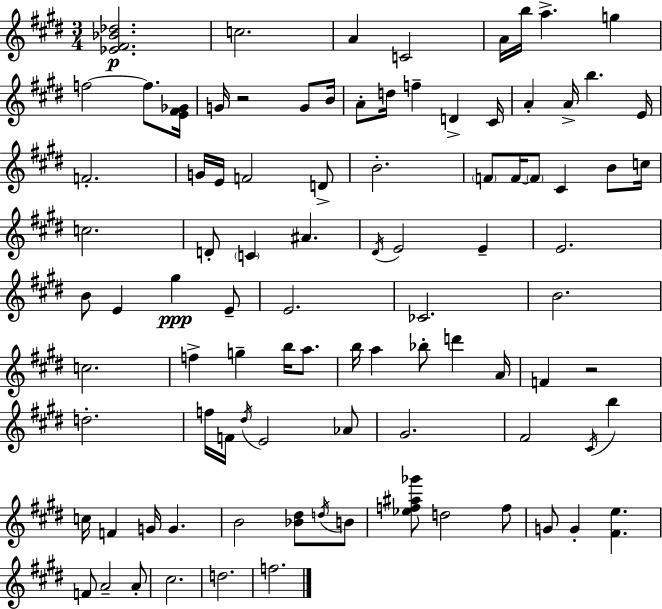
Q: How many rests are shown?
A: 2